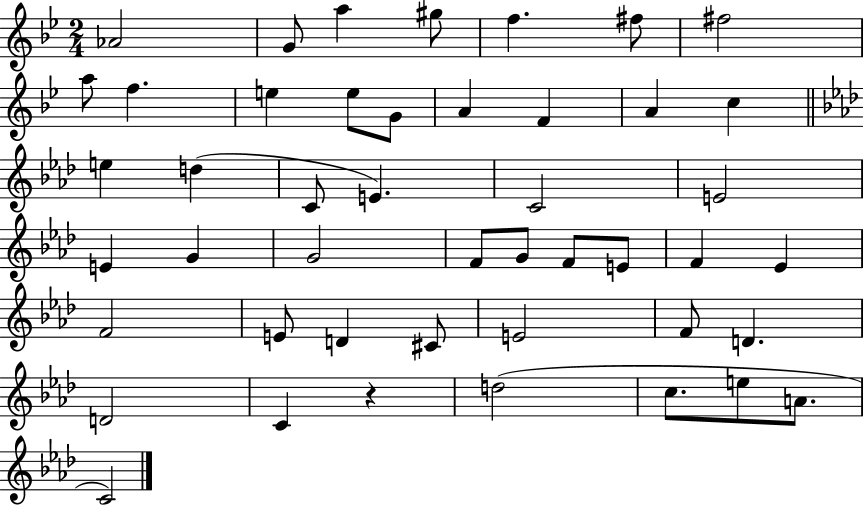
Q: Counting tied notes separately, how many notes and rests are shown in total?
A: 46